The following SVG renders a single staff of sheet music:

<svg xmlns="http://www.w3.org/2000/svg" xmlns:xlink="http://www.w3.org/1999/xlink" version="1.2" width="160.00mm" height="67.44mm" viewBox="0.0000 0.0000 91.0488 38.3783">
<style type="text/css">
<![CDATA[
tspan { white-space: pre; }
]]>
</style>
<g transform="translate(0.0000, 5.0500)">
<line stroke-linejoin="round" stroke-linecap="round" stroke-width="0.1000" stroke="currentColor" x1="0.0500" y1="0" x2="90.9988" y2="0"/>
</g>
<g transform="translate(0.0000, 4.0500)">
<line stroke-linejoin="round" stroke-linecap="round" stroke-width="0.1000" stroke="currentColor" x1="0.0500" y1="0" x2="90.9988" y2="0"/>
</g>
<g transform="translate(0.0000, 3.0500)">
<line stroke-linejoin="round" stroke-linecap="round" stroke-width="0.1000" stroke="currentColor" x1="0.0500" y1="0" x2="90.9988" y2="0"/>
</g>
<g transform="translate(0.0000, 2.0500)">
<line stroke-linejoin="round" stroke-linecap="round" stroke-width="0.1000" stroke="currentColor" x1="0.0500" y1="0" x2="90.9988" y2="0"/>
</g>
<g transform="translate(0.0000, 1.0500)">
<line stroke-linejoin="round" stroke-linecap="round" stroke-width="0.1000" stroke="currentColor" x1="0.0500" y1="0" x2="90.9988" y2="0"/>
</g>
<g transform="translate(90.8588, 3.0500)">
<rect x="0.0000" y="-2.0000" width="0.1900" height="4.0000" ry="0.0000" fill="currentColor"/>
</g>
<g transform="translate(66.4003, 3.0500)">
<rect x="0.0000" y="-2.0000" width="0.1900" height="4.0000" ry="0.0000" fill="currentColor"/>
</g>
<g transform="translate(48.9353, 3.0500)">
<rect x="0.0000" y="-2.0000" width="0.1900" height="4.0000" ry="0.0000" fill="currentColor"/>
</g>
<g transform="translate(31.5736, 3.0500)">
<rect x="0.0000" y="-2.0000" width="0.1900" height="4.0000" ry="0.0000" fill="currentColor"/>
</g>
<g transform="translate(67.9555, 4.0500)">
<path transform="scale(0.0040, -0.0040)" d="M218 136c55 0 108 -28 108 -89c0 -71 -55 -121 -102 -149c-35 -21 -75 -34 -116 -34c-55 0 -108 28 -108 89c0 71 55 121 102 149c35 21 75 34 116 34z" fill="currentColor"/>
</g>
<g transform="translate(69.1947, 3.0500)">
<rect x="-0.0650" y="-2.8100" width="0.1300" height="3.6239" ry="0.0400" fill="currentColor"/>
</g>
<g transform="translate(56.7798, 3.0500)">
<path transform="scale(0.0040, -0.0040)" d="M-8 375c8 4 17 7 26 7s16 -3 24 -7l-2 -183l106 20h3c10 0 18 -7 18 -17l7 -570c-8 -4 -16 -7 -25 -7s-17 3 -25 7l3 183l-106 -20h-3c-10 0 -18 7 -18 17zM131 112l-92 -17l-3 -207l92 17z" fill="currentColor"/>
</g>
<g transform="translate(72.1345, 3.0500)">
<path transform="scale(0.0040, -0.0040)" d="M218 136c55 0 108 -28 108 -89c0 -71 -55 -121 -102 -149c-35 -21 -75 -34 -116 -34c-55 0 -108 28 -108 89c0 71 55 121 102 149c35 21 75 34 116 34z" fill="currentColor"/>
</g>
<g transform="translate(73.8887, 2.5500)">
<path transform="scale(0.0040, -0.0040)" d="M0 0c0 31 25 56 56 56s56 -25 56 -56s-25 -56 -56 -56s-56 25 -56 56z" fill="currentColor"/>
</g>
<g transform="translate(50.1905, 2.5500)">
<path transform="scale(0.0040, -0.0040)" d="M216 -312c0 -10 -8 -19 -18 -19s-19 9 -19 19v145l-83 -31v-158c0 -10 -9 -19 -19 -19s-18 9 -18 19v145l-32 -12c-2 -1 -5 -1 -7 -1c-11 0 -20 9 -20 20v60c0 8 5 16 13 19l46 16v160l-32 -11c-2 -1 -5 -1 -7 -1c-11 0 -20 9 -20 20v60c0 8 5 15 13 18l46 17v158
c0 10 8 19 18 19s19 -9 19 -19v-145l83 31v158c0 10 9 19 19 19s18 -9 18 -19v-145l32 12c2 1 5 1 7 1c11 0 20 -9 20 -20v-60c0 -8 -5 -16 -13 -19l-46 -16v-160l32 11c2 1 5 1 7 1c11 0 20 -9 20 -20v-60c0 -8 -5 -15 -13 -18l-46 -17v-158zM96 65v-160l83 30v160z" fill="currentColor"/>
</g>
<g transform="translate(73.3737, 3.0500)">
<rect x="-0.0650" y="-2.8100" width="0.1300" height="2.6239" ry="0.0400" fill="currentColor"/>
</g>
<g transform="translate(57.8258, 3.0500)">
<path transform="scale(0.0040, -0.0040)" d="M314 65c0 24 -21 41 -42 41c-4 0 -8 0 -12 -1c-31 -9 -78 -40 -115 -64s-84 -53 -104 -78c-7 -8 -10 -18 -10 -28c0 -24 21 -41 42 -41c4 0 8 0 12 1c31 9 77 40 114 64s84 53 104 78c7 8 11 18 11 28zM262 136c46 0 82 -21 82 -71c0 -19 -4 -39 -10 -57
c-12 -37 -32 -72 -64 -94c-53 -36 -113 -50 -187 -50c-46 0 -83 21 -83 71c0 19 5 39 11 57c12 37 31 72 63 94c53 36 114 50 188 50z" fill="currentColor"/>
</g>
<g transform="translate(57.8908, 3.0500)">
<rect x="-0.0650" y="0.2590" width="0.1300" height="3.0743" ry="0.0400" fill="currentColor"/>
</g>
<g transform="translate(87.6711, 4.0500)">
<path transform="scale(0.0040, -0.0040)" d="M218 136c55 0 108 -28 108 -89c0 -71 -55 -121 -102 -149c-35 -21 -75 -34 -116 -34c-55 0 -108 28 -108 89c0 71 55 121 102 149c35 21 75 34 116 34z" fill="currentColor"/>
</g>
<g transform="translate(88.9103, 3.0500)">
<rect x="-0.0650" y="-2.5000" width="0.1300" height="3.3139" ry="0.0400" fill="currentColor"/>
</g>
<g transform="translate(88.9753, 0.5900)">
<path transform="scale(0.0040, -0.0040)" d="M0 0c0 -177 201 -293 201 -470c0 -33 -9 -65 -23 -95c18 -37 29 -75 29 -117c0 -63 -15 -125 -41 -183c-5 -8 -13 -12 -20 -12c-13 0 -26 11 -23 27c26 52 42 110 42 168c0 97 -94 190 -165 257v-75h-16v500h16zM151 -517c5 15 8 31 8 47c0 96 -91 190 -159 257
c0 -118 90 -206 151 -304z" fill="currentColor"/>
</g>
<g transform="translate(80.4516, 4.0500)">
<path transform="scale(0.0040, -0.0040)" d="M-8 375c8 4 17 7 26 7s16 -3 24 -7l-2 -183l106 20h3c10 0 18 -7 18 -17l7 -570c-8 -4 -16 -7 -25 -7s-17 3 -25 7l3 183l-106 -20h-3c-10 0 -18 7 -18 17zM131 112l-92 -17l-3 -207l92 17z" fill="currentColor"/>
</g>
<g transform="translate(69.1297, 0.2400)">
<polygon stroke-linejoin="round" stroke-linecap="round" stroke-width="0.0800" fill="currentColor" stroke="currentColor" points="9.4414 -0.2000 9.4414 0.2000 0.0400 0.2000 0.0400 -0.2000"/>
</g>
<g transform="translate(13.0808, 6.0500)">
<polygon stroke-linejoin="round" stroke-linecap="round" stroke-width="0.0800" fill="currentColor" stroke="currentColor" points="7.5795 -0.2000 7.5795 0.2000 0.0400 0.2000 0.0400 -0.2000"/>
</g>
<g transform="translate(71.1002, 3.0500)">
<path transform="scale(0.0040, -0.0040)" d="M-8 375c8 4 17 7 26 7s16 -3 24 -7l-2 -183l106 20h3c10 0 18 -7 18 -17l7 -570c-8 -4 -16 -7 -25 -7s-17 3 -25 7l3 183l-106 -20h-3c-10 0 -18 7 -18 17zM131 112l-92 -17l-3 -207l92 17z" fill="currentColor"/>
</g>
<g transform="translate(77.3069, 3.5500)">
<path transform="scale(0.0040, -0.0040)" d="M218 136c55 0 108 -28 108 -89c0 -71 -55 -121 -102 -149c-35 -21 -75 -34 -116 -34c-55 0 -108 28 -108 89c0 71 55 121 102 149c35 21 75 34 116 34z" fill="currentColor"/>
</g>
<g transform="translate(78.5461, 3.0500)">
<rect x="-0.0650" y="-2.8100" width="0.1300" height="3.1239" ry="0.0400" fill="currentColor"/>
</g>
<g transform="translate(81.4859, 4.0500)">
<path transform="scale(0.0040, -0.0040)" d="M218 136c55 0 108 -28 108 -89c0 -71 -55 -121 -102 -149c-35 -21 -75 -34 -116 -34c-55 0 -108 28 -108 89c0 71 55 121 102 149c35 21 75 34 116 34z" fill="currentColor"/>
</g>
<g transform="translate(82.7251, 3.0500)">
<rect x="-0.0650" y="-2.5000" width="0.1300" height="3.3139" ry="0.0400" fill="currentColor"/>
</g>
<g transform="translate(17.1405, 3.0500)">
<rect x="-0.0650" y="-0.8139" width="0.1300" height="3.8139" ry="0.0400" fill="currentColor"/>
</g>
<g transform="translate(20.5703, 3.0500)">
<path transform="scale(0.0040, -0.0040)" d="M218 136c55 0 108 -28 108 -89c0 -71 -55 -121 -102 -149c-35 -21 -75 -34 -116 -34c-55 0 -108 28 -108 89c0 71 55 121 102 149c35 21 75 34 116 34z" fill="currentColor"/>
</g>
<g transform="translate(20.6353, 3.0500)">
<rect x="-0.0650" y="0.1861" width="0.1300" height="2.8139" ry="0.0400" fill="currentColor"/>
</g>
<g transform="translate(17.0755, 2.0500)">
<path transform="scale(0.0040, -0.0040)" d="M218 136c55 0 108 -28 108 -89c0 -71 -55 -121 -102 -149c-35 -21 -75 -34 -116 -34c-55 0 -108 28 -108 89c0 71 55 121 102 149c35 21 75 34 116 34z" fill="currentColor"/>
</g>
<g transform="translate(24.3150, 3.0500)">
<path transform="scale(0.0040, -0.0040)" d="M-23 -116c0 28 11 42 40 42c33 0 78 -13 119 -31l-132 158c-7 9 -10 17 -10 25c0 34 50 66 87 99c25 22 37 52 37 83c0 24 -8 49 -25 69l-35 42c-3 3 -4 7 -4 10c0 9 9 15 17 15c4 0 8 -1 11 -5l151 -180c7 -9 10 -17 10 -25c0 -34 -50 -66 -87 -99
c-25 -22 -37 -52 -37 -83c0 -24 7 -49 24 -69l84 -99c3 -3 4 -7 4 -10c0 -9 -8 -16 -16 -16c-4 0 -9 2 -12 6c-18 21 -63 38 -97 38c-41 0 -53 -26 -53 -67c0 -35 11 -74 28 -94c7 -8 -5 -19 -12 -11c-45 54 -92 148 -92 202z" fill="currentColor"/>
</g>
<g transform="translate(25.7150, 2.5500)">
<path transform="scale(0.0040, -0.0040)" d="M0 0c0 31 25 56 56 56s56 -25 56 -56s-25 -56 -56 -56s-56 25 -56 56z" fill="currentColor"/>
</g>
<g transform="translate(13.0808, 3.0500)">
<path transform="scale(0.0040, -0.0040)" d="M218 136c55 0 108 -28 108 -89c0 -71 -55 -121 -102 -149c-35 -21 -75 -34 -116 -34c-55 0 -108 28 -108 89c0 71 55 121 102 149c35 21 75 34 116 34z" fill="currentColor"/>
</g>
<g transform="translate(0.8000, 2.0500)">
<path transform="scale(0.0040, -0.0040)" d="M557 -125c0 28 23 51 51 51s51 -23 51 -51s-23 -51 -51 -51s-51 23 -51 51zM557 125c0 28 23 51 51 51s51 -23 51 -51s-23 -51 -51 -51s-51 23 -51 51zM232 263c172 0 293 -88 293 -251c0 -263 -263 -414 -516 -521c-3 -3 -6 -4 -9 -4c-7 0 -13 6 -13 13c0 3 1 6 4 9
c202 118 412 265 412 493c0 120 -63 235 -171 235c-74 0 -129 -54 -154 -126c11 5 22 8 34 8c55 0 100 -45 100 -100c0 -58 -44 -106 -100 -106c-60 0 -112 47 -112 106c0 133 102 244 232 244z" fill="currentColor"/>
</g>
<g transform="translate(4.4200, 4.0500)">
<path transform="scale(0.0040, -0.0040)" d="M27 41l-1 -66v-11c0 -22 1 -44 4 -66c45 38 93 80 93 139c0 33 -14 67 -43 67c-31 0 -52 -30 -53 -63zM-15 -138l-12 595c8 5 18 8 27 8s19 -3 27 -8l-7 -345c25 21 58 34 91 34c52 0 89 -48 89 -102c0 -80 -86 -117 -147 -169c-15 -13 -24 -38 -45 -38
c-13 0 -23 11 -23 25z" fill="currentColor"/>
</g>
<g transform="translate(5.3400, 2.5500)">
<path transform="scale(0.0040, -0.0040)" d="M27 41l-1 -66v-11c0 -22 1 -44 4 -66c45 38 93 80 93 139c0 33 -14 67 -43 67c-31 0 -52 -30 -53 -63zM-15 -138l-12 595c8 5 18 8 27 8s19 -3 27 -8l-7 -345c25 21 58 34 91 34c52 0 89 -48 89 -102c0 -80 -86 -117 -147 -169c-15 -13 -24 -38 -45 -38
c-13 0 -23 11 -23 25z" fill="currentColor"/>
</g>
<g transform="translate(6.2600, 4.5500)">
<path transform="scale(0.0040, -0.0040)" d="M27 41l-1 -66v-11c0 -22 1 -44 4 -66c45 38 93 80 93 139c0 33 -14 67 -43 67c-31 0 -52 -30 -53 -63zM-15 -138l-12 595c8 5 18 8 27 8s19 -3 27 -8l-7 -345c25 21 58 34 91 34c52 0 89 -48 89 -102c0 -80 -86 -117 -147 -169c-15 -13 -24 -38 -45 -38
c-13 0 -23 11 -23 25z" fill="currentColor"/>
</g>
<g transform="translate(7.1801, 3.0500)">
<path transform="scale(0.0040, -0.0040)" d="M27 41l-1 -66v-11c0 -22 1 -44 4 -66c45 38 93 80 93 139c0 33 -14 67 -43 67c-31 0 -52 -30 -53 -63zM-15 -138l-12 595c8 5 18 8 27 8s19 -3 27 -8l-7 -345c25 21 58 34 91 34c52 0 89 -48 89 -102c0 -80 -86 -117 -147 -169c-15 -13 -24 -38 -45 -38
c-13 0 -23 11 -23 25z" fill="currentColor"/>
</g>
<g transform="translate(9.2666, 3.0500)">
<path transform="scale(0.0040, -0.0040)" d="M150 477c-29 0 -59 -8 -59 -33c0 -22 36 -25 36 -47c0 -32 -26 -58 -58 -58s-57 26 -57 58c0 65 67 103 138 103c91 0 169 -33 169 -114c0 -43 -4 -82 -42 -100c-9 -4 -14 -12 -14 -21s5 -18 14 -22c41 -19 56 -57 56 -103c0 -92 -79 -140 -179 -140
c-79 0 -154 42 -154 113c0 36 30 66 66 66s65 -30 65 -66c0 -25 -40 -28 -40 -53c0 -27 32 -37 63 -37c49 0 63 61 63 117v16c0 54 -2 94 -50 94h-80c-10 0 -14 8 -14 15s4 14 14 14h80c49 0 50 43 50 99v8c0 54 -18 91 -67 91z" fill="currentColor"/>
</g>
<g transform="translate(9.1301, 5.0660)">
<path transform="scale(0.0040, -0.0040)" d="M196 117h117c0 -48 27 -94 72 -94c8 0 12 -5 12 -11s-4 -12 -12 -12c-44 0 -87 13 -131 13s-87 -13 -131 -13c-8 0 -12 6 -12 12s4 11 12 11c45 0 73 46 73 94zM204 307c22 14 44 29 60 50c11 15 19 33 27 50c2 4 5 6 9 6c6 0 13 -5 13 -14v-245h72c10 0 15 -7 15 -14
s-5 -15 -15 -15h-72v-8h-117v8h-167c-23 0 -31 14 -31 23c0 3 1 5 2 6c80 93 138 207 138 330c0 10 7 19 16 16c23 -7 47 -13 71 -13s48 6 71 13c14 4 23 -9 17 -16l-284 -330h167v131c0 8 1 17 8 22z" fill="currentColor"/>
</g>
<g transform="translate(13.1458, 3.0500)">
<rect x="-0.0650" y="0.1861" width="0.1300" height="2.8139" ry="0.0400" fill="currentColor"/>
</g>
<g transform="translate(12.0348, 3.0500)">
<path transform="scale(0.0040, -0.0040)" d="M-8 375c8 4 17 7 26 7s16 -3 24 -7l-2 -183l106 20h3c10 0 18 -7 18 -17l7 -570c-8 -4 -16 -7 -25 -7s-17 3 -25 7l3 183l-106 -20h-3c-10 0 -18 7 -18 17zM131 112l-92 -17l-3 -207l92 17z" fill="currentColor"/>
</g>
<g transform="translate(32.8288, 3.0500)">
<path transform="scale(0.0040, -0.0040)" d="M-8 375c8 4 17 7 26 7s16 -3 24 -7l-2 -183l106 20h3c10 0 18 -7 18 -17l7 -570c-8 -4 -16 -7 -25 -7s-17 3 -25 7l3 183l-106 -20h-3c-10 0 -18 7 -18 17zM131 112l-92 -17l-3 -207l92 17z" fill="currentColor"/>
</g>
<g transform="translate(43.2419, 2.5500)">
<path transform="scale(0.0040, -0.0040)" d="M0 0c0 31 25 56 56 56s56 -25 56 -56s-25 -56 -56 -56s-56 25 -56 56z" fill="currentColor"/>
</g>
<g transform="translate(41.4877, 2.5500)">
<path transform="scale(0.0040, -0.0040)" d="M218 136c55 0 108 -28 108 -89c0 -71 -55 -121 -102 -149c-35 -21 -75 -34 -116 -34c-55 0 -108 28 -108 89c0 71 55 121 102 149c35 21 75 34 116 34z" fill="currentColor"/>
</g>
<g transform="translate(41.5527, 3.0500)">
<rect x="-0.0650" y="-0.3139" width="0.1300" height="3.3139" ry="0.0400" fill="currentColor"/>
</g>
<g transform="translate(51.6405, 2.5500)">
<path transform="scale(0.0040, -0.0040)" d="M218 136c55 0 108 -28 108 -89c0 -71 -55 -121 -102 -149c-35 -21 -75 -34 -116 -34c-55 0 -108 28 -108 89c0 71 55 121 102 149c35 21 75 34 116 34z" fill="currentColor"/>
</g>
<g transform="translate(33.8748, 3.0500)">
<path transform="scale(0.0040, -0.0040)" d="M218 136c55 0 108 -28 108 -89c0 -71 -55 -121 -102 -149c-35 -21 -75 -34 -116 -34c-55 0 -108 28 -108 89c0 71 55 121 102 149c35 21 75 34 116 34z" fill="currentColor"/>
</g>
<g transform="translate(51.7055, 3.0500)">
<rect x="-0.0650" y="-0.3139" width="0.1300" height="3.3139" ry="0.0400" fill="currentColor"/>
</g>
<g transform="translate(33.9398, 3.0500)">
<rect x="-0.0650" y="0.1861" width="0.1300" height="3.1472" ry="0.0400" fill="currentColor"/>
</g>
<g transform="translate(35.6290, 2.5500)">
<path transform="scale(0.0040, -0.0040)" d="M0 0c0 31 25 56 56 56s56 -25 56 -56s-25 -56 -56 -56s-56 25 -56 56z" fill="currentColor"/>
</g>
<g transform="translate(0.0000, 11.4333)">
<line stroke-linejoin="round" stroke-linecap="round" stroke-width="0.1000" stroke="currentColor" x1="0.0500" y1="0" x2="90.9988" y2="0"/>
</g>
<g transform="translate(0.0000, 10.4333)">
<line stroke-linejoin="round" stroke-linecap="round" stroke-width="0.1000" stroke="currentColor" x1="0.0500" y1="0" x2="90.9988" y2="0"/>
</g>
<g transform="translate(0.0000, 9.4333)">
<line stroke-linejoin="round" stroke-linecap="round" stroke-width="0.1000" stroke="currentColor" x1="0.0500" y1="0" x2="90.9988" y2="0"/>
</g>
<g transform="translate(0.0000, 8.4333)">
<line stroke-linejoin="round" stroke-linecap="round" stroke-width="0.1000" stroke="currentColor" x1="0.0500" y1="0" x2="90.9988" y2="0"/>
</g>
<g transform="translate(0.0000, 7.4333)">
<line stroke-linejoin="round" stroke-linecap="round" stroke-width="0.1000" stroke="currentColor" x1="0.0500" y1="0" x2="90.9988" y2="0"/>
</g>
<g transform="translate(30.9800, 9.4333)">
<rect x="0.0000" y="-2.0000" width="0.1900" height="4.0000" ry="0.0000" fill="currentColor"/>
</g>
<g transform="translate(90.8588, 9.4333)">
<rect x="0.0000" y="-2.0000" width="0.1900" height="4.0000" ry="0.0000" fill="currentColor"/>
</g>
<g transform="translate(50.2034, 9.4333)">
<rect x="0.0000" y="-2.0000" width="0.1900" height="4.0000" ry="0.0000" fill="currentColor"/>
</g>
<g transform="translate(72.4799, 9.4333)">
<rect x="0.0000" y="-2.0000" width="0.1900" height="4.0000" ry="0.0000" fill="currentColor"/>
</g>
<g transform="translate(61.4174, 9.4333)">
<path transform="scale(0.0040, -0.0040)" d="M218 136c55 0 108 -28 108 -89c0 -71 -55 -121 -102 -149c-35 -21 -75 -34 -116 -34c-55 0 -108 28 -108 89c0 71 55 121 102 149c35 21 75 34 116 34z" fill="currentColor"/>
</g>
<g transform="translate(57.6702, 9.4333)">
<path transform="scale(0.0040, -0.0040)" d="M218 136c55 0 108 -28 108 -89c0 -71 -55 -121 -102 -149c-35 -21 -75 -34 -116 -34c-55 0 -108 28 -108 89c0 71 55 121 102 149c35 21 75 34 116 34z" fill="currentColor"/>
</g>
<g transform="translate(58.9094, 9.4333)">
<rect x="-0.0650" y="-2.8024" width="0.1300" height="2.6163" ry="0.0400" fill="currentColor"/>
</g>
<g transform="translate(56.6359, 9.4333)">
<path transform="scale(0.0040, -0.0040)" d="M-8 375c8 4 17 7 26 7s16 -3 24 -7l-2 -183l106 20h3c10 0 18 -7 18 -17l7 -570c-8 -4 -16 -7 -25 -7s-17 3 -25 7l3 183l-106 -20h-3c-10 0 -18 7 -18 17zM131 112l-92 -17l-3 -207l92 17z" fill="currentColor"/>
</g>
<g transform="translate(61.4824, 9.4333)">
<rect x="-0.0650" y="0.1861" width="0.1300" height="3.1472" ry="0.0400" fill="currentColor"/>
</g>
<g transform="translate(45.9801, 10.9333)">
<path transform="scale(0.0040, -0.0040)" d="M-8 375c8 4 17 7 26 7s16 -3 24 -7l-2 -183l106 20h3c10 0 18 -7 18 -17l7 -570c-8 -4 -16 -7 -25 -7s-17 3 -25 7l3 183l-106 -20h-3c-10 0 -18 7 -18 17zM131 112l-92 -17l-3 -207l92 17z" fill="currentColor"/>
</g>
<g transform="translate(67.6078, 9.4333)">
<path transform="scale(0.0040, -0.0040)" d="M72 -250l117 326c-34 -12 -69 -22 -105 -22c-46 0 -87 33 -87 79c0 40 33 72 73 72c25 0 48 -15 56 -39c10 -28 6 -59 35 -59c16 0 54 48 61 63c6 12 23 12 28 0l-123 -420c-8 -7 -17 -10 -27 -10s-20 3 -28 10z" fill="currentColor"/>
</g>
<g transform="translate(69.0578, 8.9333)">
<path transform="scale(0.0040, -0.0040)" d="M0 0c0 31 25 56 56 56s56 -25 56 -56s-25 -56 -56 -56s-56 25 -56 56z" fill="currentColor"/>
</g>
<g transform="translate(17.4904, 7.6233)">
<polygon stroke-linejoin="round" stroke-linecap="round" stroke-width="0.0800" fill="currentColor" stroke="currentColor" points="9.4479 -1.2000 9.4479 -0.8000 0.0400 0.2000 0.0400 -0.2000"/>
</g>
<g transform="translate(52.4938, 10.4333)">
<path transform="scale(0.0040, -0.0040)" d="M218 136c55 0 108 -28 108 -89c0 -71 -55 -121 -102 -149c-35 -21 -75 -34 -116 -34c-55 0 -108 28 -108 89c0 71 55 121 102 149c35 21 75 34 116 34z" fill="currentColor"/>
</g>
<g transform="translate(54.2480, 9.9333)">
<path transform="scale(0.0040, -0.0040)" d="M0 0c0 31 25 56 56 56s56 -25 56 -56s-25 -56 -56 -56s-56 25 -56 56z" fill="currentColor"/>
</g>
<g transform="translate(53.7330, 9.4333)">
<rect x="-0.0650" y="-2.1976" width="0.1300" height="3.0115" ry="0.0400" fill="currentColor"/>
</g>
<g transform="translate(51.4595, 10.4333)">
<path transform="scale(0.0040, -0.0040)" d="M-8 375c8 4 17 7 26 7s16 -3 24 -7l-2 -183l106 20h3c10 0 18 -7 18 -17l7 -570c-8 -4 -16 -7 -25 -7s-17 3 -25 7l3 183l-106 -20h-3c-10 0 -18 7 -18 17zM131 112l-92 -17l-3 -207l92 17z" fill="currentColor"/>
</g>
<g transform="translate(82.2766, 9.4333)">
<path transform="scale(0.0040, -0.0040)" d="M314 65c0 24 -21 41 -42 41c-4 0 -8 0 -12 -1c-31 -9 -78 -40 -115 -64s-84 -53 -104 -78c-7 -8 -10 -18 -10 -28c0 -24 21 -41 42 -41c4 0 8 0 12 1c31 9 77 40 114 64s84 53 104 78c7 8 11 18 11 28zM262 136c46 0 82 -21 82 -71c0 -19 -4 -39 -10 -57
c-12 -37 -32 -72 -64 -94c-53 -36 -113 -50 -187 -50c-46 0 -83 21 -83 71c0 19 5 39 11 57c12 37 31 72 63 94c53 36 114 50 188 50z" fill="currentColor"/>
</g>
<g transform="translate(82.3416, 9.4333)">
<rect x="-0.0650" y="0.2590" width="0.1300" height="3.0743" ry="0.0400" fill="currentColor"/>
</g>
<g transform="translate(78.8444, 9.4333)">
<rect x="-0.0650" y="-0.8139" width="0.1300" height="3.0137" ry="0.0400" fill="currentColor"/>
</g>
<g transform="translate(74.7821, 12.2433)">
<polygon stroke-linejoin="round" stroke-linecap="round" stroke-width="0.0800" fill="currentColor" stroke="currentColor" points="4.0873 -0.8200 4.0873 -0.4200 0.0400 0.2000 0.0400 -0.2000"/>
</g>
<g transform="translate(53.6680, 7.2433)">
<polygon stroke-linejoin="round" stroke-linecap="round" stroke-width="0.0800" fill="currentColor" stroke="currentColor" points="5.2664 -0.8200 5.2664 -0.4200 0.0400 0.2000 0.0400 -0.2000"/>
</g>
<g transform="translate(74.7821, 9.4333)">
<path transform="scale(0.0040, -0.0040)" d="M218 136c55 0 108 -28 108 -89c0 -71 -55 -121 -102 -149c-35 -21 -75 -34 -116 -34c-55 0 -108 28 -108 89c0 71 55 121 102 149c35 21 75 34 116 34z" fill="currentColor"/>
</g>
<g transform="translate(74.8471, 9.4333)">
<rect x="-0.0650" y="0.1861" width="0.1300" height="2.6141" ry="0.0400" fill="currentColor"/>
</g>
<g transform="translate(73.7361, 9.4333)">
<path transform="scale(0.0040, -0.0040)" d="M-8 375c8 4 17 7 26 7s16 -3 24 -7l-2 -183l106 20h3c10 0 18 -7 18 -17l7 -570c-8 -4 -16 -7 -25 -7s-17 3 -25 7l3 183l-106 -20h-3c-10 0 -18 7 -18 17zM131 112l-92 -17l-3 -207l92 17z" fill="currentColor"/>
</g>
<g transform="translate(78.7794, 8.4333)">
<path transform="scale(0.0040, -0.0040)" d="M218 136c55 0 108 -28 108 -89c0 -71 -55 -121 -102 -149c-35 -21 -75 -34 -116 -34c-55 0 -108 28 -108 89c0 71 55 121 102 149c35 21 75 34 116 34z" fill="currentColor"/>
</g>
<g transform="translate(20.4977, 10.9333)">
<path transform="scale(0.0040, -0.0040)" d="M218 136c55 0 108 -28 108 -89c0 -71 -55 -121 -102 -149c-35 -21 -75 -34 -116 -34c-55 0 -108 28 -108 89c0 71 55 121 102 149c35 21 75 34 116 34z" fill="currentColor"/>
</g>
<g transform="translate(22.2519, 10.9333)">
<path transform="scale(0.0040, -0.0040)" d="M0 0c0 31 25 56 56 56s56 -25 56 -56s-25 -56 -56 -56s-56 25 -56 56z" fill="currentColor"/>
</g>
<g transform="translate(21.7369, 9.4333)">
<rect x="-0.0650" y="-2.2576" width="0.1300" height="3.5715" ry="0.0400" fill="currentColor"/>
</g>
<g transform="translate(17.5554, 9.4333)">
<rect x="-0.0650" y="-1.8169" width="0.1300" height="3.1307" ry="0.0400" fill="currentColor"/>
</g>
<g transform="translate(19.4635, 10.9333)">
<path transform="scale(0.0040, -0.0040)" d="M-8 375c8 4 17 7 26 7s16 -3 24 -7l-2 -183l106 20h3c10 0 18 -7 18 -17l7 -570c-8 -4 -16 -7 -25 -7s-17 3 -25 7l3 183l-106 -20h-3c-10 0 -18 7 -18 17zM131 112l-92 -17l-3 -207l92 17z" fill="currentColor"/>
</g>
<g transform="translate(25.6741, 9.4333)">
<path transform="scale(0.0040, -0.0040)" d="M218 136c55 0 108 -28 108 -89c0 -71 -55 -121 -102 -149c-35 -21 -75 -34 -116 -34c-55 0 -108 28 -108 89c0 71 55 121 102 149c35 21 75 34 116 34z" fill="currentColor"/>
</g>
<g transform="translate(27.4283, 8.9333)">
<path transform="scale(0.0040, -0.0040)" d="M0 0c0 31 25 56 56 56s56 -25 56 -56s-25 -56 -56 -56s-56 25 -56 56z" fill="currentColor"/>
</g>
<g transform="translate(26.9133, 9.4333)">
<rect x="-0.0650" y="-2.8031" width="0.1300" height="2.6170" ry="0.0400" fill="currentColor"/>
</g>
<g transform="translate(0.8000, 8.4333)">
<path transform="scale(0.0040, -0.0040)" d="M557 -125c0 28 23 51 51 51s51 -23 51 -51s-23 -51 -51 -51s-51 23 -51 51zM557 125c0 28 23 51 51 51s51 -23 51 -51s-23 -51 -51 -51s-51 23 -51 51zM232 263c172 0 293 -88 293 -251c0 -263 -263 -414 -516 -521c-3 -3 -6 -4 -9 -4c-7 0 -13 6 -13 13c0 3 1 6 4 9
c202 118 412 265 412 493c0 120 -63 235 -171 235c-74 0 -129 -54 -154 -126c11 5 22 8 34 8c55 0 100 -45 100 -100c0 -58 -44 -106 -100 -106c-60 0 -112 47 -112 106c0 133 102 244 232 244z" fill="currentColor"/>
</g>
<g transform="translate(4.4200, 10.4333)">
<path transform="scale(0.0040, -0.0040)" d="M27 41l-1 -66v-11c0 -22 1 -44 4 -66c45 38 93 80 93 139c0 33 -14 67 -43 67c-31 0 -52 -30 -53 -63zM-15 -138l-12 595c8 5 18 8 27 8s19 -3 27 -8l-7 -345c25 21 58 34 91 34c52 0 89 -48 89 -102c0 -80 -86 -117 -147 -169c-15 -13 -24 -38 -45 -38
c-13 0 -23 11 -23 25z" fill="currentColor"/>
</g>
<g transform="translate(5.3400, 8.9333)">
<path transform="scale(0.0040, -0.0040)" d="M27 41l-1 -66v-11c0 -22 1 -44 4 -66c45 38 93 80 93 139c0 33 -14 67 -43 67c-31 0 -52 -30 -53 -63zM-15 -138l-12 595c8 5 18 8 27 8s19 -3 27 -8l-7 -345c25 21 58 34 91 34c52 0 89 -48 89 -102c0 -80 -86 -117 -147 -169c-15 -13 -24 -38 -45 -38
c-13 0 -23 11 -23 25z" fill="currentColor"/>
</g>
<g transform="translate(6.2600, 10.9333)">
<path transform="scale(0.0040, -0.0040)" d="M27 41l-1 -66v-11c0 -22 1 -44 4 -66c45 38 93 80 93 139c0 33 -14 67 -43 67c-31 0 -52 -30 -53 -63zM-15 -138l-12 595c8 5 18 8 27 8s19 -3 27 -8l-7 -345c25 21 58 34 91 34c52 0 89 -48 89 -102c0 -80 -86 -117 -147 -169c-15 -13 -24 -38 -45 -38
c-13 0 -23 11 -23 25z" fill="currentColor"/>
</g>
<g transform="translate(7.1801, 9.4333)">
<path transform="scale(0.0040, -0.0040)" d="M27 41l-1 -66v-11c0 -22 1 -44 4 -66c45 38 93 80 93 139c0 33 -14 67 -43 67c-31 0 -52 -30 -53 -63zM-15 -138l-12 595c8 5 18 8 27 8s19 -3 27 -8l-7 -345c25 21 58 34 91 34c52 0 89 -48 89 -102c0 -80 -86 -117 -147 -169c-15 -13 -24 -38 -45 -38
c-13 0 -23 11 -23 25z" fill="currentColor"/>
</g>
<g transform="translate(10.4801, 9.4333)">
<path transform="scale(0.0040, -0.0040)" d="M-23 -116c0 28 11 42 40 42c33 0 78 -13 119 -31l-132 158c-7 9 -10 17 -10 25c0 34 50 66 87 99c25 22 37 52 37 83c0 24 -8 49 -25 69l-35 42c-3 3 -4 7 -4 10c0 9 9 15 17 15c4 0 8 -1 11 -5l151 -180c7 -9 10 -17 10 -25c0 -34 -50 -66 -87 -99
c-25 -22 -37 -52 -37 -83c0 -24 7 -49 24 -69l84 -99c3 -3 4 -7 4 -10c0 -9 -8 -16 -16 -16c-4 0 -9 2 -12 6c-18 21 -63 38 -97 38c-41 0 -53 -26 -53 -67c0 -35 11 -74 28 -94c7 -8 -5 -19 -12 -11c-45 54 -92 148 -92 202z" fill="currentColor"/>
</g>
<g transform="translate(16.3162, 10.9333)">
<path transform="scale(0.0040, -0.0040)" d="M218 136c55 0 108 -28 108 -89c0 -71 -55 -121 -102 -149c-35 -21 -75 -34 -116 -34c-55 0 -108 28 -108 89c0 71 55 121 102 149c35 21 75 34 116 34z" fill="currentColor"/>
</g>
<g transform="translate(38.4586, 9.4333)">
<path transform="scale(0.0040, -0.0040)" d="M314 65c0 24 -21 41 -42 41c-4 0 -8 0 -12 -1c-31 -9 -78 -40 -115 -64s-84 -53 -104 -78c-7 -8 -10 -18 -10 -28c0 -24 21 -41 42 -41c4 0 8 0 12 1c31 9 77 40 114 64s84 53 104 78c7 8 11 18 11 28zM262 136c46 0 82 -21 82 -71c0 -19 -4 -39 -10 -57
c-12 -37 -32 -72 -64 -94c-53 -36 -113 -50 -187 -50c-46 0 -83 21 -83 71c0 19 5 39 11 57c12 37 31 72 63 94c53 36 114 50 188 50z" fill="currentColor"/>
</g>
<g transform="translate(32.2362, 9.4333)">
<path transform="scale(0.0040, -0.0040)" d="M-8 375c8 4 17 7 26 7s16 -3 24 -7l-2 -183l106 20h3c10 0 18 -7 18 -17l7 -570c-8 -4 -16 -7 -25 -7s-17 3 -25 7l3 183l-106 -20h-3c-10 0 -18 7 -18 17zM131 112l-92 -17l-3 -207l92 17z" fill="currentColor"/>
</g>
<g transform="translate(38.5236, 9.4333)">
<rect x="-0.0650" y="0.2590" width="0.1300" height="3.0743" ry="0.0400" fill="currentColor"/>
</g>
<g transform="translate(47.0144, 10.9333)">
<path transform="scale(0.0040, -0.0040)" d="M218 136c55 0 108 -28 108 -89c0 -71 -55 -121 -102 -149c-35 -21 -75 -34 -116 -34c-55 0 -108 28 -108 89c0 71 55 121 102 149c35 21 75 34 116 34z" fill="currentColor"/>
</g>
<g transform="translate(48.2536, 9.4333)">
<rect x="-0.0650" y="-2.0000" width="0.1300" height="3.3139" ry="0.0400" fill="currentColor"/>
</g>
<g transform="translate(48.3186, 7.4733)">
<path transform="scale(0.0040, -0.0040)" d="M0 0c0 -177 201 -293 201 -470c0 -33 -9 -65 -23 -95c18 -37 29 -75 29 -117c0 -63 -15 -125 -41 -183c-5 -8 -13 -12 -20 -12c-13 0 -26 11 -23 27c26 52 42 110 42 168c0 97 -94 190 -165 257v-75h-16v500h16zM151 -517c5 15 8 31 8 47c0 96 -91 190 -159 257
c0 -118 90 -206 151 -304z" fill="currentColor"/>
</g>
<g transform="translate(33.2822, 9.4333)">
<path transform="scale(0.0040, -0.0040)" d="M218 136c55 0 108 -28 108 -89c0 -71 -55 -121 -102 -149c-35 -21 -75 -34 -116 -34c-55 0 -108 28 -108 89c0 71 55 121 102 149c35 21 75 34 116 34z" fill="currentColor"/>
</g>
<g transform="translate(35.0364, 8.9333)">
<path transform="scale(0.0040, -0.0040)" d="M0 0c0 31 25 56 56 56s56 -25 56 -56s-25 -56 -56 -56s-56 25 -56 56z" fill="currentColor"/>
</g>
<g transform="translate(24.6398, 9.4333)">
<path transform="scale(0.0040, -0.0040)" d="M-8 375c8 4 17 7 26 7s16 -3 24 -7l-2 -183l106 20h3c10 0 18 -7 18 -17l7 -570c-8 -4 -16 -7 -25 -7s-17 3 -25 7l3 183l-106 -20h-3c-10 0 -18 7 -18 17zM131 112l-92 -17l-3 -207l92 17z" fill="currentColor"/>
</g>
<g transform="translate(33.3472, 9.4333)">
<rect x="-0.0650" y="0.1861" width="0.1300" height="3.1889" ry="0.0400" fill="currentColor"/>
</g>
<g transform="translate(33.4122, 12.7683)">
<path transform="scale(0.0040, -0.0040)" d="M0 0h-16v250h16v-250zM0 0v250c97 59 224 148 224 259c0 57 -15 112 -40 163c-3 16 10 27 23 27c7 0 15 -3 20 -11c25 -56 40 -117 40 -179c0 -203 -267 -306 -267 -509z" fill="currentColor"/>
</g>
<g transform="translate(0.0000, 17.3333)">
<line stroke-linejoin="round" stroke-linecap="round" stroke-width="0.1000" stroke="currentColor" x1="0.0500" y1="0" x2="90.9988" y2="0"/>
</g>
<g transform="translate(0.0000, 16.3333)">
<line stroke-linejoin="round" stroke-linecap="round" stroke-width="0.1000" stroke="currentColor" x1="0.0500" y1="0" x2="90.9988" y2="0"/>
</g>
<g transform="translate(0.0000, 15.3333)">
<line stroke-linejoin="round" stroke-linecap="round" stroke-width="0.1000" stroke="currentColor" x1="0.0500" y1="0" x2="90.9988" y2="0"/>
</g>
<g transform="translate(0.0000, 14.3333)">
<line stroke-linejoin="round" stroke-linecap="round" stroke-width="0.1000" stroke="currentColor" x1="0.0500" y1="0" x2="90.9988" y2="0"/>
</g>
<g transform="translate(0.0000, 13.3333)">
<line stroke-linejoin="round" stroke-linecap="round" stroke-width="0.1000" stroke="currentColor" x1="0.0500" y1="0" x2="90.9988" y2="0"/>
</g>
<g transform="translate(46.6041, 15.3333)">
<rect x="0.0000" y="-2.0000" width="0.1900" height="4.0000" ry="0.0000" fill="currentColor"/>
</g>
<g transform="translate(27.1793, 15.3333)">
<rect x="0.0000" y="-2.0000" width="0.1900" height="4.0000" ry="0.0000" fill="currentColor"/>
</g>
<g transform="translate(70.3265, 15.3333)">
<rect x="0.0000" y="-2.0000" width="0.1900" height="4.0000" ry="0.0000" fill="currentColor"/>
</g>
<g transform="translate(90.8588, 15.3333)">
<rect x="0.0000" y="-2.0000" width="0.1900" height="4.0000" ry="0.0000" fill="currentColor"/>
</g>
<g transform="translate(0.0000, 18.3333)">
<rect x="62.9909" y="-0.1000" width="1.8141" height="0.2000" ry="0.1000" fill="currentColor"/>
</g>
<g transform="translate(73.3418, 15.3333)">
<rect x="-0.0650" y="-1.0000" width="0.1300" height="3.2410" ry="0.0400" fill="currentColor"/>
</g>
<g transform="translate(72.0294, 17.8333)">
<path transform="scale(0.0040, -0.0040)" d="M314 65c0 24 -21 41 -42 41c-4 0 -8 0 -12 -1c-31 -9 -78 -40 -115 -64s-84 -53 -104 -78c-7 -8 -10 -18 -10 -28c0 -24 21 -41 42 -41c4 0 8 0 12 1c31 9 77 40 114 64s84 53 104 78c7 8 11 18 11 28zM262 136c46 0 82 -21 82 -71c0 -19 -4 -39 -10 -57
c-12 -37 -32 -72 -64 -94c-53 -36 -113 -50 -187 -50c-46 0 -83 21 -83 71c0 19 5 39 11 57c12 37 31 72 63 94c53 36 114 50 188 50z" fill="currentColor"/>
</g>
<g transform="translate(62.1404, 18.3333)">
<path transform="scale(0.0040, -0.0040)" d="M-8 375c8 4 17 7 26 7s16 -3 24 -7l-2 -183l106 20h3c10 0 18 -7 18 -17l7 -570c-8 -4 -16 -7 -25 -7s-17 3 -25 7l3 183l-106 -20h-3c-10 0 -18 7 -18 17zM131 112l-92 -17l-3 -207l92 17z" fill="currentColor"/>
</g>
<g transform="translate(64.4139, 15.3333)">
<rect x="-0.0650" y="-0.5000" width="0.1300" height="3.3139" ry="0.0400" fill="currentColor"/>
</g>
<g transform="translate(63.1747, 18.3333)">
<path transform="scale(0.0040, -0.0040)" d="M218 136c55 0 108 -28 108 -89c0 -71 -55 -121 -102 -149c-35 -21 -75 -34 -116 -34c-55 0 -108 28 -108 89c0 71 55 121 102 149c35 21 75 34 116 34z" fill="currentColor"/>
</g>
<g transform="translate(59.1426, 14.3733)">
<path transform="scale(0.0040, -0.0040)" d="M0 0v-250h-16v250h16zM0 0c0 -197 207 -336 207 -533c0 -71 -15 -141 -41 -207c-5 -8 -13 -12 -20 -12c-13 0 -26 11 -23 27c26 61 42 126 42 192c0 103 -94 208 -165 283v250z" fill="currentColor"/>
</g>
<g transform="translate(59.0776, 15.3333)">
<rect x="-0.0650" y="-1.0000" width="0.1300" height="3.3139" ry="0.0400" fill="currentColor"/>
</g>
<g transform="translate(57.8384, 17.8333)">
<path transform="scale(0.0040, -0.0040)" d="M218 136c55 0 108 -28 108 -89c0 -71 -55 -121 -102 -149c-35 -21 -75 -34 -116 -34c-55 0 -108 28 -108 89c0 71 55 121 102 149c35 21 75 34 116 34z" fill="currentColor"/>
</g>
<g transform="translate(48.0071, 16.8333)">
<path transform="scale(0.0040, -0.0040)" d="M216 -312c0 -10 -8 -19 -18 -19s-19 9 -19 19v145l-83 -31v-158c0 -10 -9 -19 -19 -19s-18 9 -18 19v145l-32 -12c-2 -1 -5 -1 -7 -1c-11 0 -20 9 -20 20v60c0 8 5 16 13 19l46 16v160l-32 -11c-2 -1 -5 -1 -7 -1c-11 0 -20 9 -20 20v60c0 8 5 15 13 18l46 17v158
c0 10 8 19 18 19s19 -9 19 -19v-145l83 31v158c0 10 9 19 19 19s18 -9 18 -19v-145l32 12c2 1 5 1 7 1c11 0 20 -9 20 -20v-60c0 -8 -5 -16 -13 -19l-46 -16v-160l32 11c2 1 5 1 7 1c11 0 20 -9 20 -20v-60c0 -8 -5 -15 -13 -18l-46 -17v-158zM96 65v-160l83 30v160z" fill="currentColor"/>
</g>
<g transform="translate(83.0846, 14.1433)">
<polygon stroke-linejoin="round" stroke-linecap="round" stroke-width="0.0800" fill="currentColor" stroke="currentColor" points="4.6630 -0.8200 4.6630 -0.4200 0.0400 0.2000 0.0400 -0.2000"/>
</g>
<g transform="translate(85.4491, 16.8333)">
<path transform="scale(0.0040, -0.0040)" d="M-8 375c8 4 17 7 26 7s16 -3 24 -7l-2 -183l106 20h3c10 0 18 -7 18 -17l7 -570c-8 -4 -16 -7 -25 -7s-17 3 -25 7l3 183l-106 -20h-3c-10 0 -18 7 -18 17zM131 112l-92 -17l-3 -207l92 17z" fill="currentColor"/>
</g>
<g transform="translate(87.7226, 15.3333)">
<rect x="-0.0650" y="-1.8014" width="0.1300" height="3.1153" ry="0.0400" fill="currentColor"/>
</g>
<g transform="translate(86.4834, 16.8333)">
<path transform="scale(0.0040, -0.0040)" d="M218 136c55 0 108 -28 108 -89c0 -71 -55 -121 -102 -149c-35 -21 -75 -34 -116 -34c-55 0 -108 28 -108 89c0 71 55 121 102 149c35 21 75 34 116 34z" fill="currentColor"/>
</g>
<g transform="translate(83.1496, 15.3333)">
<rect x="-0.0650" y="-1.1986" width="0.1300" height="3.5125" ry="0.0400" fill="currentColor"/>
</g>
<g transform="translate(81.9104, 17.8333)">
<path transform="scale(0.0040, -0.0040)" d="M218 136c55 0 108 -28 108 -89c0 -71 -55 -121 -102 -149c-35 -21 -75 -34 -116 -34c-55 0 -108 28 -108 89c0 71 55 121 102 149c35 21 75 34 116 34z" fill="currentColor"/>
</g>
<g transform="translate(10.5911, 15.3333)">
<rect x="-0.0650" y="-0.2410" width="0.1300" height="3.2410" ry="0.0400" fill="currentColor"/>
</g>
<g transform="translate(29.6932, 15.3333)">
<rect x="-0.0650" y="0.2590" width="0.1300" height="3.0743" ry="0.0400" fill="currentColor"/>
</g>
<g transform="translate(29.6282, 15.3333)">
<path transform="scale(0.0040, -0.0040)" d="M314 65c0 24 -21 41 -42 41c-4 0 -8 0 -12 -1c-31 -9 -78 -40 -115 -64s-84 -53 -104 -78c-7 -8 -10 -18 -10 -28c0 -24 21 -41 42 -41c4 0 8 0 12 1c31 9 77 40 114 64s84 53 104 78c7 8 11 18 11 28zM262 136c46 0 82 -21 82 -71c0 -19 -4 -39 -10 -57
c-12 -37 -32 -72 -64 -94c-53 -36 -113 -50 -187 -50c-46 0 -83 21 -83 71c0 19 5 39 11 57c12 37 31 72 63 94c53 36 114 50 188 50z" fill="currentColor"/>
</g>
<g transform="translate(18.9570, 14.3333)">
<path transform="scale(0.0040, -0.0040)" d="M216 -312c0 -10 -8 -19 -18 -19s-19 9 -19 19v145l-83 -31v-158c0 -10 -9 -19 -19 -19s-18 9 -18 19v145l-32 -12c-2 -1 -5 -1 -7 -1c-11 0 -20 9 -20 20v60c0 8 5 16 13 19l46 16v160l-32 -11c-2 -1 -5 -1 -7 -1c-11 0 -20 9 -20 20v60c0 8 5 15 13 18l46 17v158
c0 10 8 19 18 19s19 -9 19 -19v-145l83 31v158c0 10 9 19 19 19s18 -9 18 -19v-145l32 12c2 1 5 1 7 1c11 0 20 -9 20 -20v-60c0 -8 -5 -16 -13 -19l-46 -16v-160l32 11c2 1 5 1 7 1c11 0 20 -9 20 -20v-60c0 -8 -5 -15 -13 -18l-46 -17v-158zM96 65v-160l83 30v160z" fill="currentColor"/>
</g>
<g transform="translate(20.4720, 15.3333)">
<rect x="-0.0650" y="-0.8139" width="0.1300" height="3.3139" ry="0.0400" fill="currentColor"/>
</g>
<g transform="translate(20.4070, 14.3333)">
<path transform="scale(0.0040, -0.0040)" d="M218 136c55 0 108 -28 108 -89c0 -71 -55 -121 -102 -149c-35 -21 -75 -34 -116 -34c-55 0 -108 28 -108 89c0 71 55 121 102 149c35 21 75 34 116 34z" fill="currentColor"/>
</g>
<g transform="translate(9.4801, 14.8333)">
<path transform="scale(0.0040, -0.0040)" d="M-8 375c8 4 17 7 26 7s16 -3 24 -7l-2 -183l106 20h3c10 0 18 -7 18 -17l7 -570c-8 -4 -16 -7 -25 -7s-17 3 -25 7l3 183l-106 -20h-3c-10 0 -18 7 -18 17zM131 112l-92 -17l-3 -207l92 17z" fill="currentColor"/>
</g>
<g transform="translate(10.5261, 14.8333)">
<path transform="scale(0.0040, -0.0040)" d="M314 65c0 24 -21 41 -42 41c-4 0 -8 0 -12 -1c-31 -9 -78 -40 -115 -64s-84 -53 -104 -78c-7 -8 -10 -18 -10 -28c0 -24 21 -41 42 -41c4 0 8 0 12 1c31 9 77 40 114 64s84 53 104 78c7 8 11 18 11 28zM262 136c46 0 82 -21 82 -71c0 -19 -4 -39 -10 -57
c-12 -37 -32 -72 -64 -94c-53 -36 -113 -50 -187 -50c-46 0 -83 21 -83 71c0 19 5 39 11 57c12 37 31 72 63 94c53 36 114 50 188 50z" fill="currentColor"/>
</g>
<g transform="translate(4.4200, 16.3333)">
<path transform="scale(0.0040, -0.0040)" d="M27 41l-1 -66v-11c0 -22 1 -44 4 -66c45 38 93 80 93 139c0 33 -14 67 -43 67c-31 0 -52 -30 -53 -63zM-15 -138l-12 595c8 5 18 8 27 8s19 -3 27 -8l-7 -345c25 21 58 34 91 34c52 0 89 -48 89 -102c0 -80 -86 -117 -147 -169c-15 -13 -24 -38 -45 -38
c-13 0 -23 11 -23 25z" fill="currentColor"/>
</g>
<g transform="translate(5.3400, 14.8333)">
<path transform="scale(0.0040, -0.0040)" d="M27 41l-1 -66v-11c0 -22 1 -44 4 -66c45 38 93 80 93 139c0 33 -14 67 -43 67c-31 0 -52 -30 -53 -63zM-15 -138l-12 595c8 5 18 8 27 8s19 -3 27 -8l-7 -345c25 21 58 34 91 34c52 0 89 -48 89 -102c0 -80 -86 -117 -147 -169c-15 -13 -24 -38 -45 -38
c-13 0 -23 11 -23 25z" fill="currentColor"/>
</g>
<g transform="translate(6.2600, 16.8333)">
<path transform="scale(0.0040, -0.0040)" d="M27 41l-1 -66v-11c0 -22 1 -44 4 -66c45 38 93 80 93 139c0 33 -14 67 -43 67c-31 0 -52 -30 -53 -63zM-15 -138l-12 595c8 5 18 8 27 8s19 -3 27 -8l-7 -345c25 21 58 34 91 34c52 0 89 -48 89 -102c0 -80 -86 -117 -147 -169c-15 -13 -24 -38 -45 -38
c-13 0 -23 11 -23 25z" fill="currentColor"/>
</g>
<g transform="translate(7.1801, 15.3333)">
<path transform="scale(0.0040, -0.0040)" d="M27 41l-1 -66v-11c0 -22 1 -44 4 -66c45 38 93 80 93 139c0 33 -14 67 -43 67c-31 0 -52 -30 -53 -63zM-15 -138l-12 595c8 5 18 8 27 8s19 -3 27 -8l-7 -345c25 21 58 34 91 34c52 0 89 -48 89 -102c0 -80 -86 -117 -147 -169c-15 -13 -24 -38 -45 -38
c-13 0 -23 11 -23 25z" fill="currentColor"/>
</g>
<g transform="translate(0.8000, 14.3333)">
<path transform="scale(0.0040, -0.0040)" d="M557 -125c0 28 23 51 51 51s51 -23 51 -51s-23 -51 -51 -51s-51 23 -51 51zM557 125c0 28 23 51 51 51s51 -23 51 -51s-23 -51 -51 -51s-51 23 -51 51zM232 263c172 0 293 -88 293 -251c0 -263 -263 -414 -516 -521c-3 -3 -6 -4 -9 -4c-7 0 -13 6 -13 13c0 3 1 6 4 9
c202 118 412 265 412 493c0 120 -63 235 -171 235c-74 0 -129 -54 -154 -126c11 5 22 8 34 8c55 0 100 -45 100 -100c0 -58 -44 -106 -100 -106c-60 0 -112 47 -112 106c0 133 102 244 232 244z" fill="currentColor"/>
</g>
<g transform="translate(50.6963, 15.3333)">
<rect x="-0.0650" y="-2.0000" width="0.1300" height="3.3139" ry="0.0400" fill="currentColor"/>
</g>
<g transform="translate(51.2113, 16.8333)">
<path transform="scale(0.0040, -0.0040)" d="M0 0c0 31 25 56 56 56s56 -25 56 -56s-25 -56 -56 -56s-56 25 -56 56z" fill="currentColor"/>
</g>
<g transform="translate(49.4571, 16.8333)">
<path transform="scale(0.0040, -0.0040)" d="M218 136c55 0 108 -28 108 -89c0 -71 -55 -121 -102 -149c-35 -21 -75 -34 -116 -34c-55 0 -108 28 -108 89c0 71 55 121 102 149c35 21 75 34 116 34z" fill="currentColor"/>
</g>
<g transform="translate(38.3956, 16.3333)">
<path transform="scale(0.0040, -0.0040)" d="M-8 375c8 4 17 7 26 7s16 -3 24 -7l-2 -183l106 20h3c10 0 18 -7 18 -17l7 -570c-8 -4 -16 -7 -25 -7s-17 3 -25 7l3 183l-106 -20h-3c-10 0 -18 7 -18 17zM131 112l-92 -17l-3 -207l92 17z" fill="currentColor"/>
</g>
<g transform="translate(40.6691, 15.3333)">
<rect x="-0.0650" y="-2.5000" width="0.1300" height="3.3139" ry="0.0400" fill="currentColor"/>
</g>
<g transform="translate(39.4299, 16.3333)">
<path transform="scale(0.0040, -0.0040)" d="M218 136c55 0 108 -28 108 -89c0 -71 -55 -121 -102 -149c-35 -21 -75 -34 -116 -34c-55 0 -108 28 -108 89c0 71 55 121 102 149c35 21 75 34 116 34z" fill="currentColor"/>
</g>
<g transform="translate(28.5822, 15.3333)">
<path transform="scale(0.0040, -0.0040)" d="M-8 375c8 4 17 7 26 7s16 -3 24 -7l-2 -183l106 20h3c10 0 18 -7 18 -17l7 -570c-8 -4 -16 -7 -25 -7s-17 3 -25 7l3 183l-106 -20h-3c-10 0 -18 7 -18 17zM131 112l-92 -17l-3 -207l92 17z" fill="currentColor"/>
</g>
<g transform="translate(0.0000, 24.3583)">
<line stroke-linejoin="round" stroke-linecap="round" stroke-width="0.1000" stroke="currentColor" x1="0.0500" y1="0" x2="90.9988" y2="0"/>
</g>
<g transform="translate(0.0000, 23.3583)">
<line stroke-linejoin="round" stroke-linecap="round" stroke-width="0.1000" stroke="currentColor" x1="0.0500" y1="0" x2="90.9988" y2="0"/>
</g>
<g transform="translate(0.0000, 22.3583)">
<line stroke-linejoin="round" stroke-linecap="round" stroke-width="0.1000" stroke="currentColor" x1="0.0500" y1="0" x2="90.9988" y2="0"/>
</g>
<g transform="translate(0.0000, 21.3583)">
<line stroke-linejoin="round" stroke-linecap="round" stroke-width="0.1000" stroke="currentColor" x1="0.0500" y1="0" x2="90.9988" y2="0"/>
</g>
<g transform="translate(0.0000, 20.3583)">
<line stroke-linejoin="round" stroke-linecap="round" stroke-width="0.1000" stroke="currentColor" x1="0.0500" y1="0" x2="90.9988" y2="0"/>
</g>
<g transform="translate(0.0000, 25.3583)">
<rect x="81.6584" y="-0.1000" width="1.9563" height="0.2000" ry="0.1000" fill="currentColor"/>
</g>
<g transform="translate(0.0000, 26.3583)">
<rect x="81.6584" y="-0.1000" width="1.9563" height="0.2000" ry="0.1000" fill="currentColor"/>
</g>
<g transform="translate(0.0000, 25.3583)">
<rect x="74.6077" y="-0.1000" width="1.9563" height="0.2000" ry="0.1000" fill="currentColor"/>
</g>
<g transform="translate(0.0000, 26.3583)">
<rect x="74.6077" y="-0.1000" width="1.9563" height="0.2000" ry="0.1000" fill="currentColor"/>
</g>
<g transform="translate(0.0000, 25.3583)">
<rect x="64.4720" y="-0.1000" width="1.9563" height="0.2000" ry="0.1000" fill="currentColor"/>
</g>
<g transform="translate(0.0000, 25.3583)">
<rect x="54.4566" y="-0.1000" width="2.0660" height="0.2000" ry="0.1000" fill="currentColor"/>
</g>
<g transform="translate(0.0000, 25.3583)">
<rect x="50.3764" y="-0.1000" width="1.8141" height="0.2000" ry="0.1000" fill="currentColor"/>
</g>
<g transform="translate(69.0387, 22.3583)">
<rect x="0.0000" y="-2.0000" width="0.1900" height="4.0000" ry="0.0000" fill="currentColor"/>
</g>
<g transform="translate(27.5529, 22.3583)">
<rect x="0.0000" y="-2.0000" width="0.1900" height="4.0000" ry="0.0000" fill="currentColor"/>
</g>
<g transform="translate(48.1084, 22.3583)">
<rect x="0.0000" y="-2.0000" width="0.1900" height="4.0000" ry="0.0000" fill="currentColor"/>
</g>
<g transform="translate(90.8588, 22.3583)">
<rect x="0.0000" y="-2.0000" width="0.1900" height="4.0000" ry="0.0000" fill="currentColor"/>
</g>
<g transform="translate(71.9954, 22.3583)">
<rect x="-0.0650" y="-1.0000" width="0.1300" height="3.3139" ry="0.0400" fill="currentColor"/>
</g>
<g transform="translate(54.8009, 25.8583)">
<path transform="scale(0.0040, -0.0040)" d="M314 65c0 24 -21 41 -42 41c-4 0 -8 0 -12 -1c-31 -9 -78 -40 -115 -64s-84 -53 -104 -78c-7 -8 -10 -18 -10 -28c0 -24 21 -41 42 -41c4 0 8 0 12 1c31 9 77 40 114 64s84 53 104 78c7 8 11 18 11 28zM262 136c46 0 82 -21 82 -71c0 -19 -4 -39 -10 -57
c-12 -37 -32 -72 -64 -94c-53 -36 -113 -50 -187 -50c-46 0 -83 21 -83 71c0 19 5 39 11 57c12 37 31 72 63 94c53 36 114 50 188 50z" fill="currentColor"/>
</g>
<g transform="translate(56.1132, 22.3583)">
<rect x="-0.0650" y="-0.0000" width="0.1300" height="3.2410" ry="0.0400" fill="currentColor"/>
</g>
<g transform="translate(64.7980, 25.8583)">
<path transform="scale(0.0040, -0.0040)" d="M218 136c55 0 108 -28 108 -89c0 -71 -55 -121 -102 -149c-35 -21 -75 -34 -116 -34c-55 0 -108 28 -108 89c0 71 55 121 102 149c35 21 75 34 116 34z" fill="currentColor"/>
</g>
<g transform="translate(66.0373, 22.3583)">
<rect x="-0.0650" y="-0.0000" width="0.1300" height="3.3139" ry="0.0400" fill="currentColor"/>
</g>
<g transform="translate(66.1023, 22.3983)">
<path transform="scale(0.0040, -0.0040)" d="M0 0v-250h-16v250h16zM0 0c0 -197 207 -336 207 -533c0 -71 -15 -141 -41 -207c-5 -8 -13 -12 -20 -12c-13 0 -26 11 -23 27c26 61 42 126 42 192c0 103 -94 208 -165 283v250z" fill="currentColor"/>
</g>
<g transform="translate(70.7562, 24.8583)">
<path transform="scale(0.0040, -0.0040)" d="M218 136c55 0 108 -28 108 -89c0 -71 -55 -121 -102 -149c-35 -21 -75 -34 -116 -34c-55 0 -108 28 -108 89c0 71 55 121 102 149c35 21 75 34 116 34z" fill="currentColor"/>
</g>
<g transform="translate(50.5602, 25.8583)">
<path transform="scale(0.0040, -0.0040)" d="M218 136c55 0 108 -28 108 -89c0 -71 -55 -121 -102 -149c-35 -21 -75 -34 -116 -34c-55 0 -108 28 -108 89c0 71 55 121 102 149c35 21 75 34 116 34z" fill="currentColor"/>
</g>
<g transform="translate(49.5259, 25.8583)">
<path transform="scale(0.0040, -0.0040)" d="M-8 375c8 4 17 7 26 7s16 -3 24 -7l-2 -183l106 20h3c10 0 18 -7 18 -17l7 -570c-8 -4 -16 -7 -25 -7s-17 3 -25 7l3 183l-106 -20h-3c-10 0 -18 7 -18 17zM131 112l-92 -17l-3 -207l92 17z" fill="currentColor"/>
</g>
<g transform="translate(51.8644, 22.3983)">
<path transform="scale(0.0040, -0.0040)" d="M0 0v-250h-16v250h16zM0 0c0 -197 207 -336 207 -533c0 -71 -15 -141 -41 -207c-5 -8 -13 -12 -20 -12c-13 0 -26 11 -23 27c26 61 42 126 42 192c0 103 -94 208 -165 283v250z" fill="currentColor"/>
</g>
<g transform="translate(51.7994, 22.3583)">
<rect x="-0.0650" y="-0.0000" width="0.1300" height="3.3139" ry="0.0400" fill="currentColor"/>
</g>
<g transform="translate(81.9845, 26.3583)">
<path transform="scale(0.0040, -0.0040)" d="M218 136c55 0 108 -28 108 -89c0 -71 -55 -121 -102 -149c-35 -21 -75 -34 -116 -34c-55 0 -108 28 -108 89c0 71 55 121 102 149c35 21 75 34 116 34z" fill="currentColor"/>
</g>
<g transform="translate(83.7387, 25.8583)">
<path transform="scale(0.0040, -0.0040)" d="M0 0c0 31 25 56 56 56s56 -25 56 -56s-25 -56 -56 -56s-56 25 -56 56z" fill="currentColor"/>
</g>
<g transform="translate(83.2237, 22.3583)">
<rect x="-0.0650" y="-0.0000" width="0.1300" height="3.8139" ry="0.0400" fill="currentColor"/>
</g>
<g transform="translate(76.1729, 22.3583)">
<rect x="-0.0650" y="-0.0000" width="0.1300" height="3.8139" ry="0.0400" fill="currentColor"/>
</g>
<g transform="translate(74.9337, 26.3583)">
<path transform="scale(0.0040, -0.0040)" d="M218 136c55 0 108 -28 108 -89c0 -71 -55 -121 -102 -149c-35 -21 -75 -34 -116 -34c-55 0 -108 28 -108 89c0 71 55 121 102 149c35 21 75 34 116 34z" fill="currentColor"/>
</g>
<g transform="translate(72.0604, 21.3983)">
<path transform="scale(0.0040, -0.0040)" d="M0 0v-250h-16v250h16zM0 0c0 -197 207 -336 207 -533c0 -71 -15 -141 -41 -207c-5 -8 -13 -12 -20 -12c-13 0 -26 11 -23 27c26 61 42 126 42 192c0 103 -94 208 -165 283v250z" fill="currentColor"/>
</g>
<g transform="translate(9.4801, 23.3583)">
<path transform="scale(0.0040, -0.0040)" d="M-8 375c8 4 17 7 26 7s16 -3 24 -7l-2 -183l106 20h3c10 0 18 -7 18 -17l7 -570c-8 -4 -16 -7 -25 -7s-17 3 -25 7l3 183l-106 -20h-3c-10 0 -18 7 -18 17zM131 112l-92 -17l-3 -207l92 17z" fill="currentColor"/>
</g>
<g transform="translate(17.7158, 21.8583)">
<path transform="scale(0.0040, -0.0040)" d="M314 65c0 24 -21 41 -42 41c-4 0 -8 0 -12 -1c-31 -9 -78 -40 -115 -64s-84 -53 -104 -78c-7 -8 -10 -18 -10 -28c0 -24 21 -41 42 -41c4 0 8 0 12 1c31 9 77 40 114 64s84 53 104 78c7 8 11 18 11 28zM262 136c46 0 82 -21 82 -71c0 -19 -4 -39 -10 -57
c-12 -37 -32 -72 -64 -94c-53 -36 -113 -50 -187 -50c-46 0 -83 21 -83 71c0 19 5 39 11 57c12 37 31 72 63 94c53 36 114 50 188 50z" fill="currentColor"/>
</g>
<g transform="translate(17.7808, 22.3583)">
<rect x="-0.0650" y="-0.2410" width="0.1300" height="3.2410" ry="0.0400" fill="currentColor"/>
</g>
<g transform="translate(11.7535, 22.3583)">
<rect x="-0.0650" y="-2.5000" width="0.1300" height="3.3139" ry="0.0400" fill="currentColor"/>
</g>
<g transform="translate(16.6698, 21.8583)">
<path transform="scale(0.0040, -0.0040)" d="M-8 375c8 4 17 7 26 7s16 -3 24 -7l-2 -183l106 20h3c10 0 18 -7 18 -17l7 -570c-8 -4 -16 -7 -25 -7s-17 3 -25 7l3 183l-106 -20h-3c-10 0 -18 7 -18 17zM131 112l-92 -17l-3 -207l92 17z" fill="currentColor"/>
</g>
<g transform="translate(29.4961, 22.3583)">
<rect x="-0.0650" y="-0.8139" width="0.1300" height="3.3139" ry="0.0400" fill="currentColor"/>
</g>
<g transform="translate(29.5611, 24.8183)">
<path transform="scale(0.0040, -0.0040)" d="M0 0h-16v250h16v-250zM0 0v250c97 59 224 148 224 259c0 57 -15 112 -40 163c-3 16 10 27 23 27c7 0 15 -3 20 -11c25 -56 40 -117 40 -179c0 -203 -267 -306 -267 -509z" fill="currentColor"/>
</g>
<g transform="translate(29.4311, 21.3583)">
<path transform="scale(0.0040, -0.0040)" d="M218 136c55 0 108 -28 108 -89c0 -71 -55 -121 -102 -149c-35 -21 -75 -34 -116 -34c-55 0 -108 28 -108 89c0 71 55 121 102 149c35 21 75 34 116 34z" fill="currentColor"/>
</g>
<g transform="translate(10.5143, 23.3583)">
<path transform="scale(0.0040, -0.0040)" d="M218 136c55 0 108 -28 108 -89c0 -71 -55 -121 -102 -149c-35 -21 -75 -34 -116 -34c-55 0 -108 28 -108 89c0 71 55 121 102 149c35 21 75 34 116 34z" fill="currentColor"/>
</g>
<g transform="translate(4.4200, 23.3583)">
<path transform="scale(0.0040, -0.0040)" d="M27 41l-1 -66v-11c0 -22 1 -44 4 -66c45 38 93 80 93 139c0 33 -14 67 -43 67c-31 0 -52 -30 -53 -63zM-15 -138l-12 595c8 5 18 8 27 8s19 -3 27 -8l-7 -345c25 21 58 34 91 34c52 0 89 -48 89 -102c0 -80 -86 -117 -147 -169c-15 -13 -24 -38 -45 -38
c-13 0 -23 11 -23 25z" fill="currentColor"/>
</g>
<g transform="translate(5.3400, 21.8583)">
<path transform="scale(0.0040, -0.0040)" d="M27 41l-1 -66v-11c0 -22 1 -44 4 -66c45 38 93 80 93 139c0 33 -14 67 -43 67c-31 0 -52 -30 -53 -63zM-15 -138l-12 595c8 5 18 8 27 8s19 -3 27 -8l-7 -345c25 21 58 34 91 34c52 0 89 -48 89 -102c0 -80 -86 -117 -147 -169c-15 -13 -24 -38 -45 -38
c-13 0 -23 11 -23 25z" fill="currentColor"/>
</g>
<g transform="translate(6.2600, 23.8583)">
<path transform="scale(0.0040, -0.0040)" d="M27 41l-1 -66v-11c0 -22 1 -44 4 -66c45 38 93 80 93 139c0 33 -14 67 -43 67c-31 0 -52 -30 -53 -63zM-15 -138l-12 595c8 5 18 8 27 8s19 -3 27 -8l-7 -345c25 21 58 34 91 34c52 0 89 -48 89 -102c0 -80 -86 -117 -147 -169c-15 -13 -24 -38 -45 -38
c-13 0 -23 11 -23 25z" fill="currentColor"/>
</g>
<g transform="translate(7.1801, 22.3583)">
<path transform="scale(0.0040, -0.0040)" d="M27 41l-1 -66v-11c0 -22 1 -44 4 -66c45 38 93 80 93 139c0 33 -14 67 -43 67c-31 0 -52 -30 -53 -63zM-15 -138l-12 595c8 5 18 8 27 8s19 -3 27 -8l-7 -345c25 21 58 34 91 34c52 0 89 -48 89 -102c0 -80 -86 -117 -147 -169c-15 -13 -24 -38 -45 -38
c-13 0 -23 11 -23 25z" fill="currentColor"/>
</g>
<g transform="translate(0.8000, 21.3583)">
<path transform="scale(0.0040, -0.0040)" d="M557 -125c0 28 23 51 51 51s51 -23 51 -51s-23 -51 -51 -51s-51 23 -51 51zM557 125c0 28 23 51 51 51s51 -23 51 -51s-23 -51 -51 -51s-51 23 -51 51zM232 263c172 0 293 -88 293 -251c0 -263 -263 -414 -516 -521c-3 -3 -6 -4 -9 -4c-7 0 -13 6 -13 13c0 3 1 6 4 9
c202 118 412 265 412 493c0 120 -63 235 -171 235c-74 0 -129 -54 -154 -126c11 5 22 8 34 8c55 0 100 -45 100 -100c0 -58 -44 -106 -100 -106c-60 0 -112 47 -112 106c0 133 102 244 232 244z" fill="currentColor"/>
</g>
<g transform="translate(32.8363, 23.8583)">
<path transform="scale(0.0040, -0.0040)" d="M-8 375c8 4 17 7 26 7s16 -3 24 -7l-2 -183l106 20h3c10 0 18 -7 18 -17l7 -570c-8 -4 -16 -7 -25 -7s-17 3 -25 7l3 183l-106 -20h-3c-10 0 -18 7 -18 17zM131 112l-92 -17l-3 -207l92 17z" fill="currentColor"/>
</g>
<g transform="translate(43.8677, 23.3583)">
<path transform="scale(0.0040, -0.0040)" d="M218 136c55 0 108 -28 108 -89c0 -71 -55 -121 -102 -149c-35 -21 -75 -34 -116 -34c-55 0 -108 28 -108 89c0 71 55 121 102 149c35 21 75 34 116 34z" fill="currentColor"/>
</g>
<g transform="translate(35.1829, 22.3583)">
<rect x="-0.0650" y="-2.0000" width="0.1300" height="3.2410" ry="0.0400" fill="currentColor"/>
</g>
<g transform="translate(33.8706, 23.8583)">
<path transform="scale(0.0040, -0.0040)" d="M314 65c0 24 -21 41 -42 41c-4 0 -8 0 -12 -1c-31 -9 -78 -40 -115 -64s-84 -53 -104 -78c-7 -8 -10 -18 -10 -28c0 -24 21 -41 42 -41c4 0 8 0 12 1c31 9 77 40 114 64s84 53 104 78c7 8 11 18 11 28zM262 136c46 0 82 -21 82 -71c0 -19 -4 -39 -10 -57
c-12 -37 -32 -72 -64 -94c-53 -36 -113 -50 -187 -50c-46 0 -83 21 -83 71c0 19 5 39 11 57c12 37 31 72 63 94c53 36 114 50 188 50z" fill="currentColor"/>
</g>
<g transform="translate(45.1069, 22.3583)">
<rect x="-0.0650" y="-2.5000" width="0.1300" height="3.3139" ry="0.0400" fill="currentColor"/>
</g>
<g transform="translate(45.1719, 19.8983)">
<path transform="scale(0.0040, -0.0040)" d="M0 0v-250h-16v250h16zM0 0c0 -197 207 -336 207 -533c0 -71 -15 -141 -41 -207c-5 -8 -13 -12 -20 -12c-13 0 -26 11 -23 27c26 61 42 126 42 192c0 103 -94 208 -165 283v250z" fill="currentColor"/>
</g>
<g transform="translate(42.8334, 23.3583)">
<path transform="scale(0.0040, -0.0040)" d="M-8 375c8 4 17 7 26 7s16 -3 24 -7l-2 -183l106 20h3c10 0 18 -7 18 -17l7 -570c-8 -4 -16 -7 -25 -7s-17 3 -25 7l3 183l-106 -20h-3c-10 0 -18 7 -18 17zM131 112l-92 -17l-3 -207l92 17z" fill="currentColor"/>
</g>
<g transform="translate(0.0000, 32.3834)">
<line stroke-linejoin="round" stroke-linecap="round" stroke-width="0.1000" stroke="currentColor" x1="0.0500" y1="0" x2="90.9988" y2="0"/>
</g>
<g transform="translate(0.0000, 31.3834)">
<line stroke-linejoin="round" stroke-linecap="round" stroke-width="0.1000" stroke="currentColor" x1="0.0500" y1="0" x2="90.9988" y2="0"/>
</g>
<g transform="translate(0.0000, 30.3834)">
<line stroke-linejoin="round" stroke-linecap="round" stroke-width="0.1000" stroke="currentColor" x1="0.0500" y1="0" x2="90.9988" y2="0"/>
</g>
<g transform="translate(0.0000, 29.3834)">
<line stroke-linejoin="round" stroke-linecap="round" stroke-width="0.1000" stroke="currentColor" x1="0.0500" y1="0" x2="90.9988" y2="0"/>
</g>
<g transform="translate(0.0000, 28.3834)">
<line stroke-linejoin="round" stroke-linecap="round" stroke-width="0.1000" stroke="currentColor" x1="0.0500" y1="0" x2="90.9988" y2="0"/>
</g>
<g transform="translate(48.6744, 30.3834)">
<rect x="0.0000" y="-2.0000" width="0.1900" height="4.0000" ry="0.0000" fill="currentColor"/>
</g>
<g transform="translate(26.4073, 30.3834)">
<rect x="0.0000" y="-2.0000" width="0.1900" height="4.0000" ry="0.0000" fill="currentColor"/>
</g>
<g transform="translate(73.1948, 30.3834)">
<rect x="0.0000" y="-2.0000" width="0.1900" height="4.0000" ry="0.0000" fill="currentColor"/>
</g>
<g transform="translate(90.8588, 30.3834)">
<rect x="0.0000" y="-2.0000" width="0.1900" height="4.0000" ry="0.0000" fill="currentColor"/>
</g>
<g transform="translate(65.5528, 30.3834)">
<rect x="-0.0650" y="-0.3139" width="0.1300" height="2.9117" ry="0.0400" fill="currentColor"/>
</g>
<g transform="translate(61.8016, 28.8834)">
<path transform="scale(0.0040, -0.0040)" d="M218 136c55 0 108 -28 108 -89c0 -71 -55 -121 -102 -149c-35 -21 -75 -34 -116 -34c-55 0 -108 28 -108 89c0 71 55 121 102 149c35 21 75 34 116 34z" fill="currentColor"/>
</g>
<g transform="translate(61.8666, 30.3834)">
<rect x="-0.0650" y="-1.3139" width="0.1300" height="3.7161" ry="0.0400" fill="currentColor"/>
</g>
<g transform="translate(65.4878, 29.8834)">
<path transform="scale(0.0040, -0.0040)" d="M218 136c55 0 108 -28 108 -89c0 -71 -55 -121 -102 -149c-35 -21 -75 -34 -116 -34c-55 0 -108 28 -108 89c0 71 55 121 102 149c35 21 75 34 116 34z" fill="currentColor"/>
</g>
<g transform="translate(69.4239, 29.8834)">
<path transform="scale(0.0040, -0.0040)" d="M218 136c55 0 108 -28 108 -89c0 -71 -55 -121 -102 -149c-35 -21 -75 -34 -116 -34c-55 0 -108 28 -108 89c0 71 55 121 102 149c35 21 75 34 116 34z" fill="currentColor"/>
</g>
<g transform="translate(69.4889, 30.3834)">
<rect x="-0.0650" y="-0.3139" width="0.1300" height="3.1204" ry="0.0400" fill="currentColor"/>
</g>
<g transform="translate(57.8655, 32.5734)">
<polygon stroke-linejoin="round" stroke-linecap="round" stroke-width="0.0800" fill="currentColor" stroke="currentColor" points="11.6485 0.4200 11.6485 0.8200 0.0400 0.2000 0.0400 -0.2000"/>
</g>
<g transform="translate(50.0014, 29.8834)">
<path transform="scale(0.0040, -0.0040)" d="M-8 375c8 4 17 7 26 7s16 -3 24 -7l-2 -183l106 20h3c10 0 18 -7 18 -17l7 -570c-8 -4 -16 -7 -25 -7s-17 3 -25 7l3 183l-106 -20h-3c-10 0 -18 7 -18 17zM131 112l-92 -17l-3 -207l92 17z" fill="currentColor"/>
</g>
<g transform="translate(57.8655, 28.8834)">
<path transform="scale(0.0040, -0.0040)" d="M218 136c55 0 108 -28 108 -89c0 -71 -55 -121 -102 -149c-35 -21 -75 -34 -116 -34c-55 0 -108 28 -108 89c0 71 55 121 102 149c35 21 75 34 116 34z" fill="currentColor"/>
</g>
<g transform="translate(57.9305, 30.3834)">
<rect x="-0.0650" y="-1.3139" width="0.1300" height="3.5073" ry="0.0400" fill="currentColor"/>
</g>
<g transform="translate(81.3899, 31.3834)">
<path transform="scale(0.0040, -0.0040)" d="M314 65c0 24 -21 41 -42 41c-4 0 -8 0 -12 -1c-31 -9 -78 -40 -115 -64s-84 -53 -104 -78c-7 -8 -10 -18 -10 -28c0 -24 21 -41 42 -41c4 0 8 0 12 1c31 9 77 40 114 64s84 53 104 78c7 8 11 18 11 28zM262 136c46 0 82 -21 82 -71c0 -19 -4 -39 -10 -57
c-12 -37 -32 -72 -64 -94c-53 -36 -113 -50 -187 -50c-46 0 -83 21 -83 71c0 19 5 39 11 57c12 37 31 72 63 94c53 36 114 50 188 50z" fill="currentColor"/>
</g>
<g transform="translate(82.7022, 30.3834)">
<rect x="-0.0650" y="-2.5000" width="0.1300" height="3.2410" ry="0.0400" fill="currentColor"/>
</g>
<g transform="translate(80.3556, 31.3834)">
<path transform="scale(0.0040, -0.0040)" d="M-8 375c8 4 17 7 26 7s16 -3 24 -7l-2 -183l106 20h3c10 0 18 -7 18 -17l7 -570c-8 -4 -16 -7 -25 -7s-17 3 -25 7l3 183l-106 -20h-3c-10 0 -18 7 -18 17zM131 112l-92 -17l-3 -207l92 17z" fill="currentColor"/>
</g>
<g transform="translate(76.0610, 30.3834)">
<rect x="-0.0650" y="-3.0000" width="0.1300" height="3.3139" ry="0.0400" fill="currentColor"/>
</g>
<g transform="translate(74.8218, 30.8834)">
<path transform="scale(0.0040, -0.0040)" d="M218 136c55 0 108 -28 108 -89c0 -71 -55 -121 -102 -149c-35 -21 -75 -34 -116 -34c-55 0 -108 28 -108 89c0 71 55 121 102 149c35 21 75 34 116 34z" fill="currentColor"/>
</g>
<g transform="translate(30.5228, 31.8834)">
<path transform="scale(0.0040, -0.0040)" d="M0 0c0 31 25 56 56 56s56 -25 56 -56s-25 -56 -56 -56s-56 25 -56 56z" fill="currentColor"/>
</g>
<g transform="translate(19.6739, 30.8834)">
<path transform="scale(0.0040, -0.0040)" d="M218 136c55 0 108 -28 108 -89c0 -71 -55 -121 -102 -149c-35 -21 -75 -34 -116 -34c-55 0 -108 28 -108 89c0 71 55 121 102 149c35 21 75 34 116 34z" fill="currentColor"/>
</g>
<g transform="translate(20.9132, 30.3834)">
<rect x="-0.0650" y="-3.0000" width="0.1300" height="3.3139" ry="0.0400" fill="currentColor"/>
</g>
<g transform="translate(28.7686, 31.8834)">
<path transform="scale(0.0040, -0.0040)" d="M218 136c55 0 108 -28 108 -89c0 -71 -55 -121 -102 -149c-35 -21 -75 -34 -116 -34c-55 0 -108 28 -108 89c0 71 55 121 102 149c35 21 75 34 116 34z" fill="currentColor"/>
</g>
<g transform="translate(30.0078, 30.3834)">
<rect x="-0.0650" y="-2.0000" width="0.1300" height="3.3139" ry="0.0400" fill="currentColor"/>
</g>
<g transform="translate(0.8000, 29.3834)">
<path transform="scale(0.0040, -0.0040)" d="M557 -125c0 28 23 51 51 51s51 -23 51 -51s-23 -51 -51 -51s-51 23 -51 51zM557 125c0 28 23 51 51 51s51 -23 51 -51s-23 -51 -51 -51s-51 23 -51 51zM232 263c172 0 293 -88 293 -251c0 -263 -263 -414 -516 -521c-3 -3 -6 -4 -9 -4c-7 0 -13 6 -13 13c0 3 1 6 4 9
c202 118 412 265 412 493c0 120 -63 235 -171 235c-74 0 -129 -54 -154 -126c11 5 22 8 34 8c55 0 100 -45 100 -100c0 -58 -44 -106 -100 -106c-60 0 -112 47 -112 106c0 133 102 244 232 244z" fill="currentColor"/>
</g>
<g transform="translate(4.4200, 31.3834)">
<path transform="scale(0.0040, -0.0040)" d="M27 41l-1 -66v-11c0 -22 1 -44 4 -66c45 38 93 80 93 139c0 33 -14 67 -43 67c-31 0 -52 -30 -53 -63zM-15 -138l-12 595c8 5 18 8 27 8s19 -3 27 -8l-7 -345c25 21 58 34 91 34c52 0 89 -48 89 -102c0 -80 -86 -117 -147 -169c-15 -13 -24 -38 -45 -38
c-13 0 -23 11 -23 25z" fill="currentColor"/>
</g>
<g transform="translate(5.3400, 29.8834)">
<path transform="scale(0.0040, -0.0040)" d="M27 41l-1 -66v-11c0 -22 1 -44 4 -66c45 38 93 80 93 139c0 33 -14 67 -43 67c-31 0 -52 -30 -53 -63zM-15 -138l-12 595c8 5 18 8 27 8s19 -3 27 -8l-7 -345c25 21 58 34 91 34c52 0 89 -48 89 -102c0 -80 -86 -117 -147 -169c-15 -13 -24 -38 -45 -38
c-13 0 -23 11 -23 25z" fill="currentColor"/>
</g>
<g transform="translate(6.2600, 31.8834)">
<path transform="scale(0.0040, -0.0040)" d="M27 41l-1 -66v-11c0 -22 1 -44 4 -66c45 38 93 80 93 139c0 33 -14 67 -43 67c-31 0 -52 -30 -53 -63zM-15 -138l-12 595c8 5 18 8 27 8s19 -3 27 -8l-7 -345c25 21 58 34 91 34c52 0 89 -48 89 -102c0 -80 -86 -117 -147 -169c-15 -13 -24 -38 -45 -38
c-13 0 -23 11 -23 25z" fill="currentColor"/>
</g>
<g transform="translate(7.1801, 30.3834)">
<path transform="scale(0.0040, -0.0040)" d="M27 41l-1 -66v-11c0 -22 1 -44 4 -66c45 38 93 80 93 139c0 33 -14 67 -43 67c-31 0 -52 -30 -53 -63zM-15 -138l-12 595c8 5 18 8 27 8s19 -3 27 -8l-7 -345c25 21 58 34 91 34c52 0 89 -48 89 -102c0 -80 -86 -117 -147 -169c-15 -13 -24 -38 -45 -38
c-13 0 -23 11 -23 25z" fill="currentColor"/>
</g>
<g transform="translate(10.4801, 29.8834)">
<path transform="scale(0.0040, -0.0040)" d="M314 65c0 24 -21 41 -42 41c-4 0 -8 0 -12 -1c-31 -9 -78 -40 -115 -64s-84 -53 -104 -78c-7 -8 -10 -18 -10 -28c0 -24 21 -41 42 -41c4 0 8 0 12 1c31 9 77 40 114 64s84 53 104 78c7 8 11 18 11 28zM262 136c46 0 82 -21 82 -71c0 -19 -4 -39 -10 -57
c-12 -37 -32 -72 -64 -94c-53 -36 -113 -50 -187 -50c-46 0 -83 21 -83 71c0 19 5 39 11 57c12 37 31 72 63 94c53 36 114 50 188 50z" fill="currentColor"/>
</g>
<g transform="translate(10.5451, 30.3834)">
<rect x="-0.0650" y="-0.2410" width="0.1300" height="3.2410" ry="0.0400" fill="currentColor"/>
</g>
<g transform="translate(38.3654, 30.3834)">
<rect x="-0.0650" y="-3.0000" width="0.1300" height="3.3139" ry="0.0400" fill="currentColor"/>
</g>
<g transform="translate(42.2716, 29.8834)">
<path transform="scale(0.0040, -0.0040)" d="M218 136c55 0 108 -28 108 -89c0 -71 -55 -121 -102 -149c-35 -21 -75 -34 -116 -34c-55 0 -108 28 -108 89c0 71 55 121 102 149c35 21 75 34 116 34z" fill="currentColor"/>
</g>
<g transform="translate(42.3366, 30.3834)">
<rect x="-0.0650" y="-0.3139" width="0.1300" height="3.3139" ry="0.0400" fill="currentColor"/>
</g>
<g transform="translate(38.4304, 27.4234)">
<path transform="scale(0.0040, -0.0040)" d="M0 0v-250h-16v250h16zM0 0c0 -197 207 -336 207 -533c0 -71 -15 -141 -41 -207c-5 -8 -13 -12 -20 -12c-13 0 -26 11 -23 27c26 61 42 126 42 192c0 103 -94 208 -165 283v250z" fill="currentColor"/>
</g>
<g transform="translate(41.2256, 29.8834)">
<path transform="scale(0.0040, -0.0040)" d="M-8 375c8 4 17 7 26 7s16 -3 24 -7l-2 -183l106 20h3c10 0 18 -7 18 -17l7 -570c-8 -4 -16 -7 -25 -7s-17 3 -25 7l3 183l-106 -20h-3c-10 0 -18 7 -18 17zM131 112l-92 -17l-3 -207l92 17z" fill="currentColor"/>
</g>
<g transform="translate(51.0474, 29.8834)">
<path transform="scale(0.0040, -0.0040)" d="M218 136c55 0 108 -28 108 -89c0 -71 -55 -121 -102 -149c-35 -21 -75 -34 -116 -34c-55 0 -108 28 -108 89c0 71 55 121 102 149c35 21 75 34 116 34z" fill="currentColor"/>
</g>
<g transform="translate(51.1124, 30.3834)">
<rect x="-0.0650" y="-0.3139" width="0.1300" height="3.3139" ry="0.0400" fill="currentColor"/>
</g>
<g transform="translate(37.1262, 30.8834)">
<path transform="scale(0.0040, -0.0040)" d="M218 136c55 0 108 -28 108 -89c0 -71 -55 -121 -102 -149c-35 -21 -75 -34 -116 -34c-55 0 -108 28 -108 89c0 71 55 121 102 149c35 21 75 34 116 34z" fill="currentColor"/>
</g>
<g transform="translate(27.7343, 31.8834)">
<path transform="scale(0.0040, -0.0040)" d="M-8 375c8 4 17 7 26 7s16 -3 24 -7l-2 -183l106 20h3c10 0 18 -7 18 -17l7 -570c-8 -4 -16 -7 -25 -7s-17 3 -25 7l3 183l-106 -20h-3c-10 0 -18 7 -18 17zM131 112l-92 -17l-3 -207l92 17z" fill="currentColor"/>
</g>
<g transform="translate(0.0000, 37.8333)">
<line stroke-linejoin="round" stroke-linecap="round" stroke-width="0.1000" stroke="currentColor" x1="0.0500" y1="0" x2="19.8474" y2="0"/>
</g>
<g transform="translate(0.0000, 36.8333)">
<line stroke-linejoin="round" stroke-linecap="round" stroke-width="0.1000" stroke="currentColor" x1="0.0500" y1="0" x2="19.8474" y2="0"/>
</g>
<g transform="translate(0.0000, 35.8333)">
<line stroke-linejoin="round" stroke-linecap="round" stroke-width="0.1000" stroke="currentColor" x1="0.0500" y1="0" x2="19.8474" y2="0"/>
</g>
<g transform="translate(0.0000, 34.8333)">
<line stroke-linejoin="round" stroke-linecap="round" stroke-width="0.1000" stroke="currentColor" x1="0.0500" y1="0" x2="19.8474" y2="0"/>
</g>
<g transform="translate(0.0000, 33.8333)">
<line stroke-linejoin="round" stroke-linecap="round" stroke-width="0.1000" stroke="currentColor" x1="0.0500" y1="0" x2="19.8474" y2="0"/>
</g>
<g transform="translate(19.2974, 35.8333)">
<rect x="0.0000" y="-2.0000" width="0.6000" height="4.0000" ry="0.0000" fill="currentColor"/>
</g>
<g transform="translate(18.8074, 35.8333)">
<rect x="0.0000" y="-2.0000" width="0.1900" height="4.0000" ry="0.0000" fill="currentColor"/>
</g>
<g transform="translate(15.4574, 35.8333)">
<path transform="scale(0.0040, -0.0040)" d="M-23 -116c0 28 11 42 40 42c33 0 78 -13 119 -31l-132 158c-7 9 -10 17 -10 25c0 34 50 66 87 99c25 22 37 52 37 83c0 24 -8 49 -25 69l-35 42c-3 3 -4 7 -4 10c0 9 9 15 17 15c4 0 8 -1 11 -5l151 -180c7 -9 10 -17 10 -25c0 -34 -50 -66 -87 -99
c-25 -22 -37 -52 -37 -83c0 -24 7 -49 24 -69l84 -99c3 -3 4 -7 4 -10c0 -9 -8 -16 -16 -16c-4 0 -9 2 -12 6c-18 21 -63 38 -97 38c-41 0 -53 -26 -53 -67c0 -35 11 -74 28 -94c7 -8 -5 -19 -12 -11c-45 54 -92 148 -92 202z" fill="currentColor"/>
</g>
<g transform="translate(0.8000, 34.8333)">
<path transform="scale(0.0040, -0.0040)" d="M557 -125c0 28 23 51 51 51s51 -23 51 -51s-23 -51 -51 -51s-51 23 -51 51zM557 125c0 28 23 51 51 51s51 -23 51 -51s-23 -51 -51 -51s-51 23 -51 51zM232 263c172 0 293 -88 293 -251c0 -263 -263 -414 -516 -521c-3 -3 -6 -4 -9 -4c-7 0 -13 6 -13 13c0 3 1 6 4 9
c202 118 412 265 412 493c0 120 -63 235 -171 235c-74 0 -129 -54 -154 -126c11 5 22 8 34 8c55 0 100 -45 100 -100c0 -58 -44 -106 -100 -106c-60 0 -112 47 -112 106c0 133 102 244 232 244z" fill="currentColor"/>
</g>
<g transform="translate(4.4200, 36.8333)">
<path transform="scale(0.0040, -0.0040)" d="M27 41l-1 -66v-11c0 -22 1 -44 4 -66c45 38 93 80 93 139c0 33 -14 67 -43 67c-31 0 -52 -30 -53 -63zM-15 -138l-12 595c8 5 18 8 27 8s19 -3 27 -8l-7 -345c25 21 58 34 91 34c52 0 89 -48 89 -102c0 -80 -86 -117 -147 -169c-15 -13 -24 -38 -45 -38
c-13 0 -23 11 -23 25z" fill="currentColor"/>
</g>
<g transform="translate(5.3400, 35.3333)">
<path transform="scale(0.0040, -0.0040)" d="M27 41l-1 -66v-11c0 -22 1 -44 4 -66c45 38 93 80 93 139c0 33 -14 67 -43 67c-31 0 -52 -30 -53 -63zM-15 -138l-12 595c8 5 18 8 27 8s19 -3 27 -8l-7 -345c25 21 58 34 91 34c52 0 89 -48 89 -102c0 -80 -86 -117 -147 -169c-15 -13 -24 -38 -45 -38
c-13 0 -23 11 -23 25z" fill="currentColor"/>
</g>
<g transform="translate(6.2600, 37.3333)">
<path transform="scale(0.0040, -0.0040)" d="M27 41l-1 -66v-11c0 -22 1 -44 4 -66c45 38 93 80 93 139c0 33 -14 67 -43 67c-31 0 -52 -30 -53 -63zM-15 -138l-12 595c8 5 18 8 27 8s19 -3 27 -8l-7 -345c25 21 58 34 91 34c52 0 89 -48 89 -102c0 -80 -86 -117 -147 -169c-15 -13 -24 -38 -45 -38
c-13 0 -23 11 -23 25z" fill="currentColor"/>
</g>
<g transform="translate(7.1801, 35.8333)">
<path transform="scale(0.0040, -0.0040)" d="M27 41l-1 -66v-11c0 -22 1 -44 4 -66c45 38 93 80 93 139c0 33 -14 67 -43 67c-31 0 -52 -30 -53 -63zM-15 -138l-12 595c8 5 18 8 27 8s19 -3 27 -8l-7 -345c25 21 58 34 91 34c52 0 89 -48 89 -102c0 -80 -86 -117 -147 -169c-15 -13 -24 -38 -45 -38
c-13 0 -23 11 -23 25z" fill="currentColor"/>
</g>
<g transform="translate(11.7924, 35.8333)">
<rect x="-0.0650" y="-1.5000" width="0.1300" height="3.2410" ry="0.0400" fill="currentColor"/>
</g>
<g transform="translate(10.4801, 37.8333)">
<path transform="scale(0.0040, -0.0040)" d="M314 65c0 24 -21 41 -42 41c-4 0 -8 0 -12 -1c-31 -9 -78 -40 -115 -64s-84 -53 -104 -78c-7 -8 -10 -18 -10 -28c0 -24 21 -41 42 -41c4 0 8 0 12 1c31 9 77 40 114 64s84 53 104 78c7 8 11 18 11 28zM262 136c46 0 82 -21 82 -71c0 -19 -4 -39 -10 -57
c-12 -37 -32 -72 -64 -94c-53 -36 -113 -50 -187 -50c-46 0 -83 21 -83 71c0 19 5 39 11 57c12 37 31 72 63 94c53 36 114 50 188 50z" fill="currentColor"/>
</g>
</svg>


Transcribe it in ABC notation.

X:1
T:
M:3/4
L:1/8
K:Ab clef=bass
=D, F, =D, z3 | =D,3 E,3 | ^E,2 =D,4 | B,, =D,3/2 C, =B,,2 =B,,/2 |
z2 A,, =A,,3/2 =D,3/2 | =D,3/2 =D,4 =A,,/2 | =B,,3/2 =D, =D,2 z3/2 | =D, F, =D,4 |
=E,4 ^F,2 | =D,4 =B,,2 | ^A,,3 F,, =E,,2 | F,,4 F,, =A,, |
=B,,2 =E,4 | F, =A,,4 =B,, | =D,, =D,,4 =D,, | F,, C,,2 C,,3 |
E,4 C,2 | =A,,3 C, =E,2 | =E,2 G, G, =E, =E, | C,2 =B,,4 |
G,,4 z2 |]